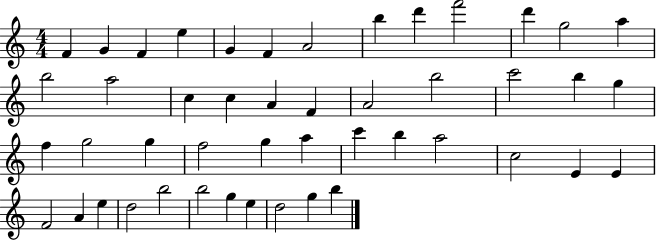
{
  \clef treble
  \numericTimeSignature
  \time 4/4
  \key c \major
  f'4 g'4 f'4 e''4 | g'4 f'4 a'2 | b''4 d'''4 f'''2 | d'''4 g''2 a''4 | \break b''2 a''2 | c''4 c''4 a'4 f'4 | a'2 b''2 | c'''2 b''4 g''4 | \break f''4 g''2 g''4 | f''2 g''4 a''4 | c'''4 b''4 a''2 | c''2 e'4 e'4 | \break f'2 a'4 e''4 | d''2 b''2 | b''2 g''4 e''4 | d''2 g''4 b''4 | \break \bar "|."
}